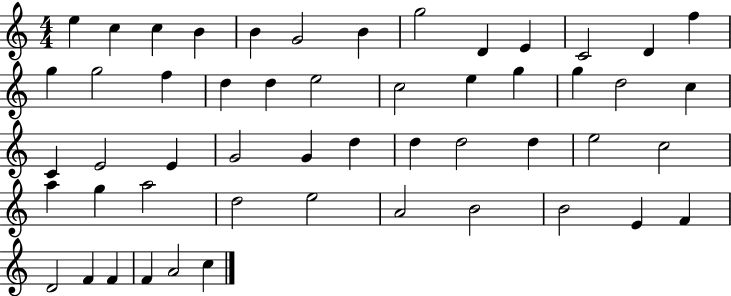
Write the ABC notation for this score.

X:1
T:
M:4/4
L:1/8
K:C
e2 c2 c2 B2 | B2 G4 B2 | g4 D2 E2 | C4 D2 f2 |
g2 g4 f2 | d2 d2 e4 | c4 e2 g2 | g2 d4 c2 |
C2 E4 E2 | G4 G2 d2 | d2 d4 d2 | e4 c4 |
a2 g2 a4 | d4 e4 | A4 B4 | B4 E2 F2 |
D4 F2 F2 | F2 A4 c2 |]